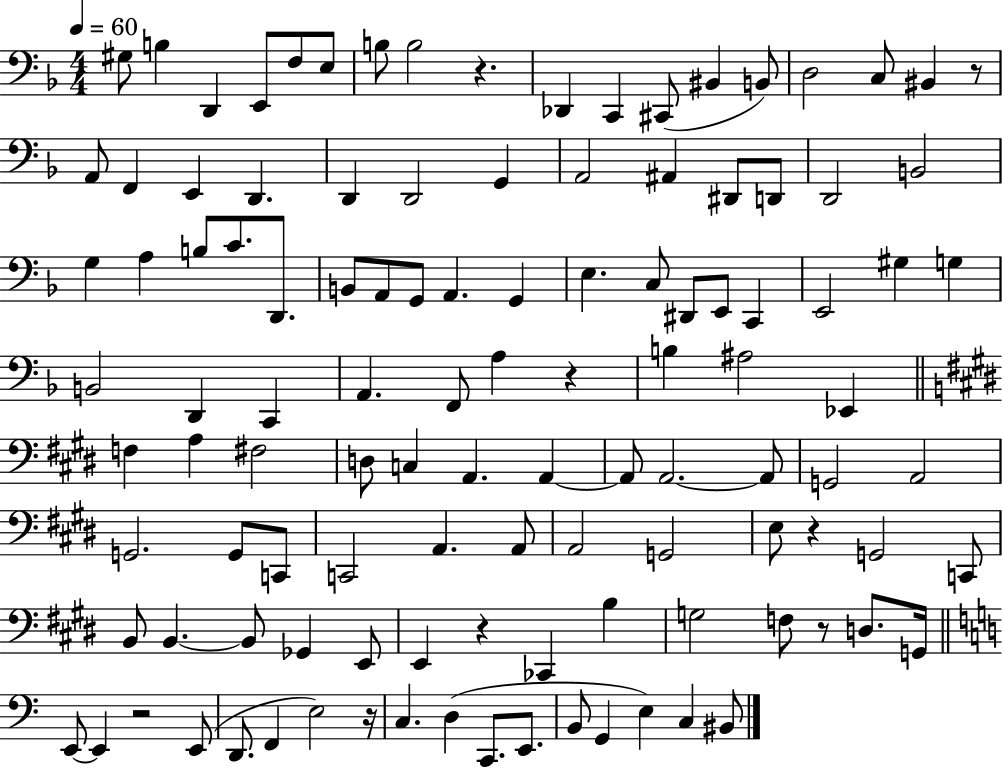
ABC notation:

X:1
T:
M:4/4
L:1/8
Q:1/4=60
K:F clef=bass
^G, =B,2 D,,2 E,, F, E, | =B, =B,4 z3 | _D,,2 C,,2 (^C,, ^B,,2 =B,,) | D,4 C, ^B,,2 z |
A,, F,,2 E,,2 D,,3 | D,,2 D,,4 G,,2 | A,,4 ^A,,2 ^D,, =D,, | D,,4 =B,,4 |
G,2 A,2 =B, C3/2 D,,3/2 | =B,, A,, G,, A,,3 G,,2 | E,3 C, ^D,, E,, C,,2 | E,,4 ^G,2 =G,2 |
=B,,4 D,,2 C,,2 | A,,3 F,, A,2 z2 | =B,2 ^A,4 _E,,2 ||
K:E clef=bass
=F,2 A,2 ^F,4 | =D, =C,2 A,,3 A,,2- | A,, A,,6- A,, | =G,,4 A,,4 |
=G,,6 =G,, =C,, | =C,,4 A,,3 A,, | A,,4 =G,,4 | E, z2 =G,,4 =C,, |
B,, B,,3- B,, _G,,2 E,, | E,,2 z2 _C,,2 B,2 | =G,4 =F, z =D,3/2 =G,,/2 ||
K:C clef=bass
E,,- E,,2 z4 (E,, | D,,3/2 F,,2 E,4) z/2 | C,3 (D,2 C,,3/2 E,,3/2 | B,, G,,2 E,2) C,2 ^B,, |]